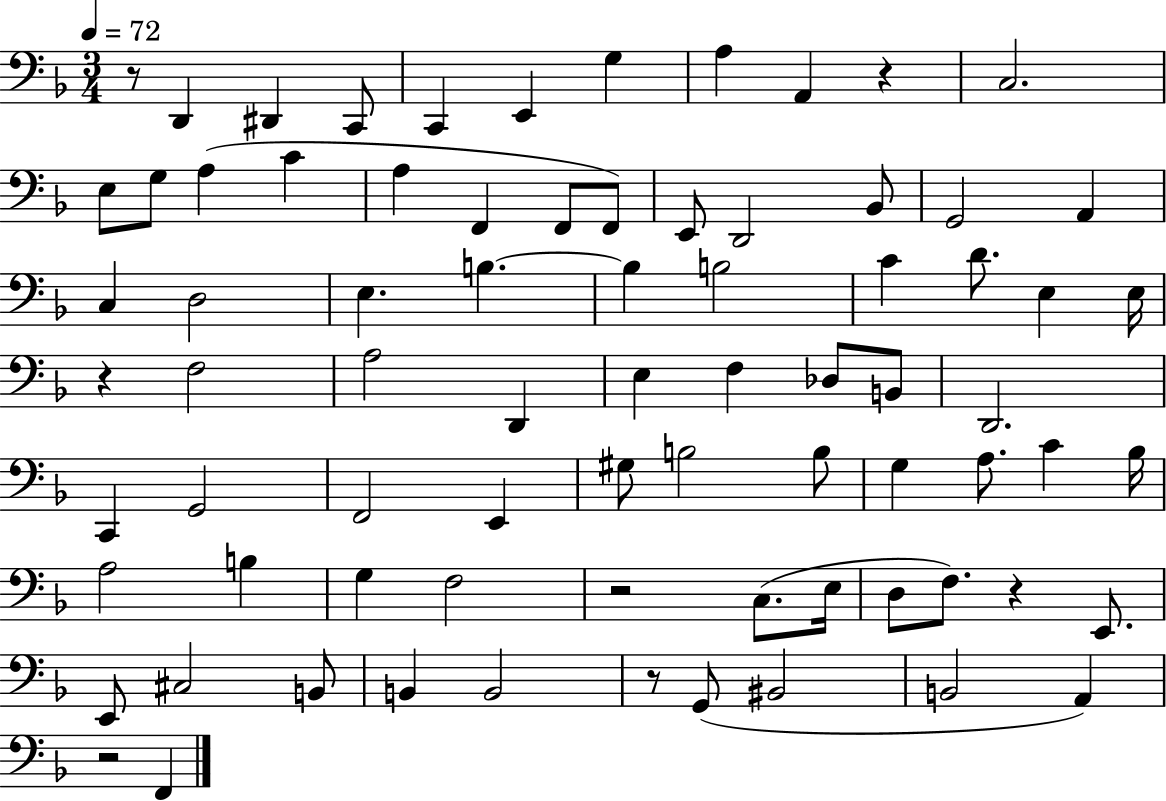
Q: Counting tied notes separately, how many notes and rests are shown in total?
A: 77